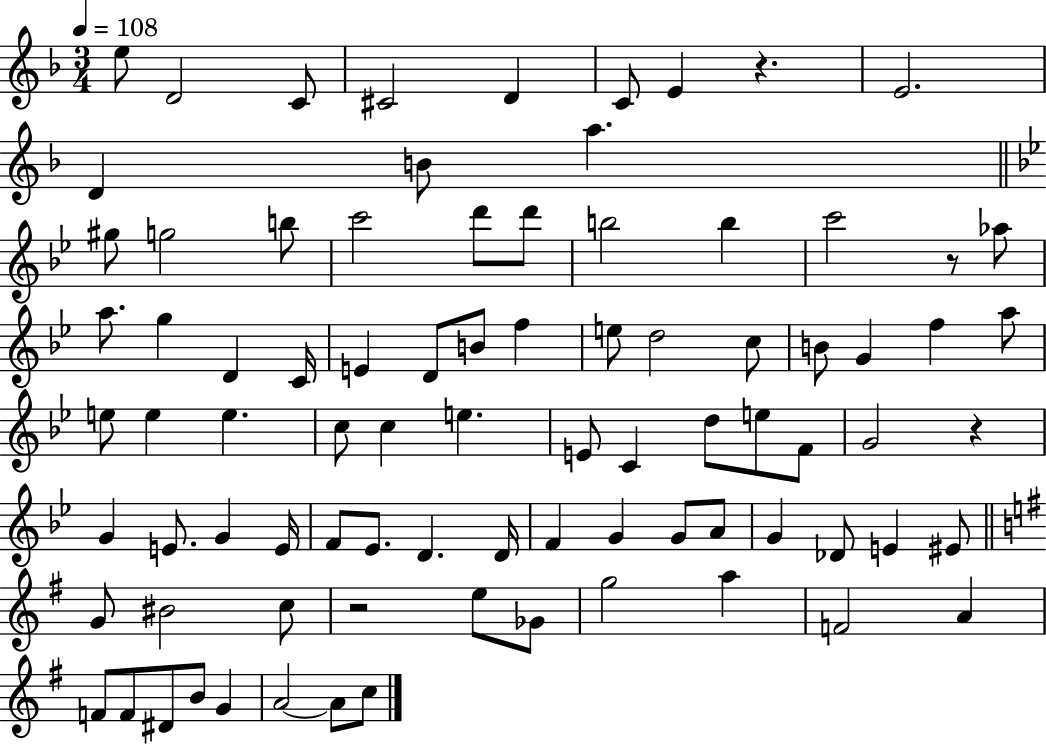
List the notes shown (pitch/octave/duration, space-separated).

E5/e D4/h C4/e C#4/h D4/q C4/e E4/q R/q. E4/h. D4/q B4/e A5/q. G#5/e G5/h B5/e C6/h D6/e D6/e B5/h B5/q C6/h R/e Ab5/e A5/e. G5/q D4/q C4/s E4/q D4/e B4/e F5/q E5/e D5/h C5/e B4/e G4/q F5/q A5/e E5/e E5/q E5/q. C5/e C5/q E5/q. E4/e C4/q D5/e E5/e F4/e G4/h R/q G4/q E4/e. G4/q E4/s F4/e Eb4/e. D4/q. D4/s F4/q G4/q G4/e A4/e G4/q Db4/e E4/q E#4/e G4/e B#4/h C5/e R/h E5/e Gb4/e G5/h A5/q F4/h A4/q F4/e F4/e D#4/e B4/e G4/q A4/h A4/e C5/e